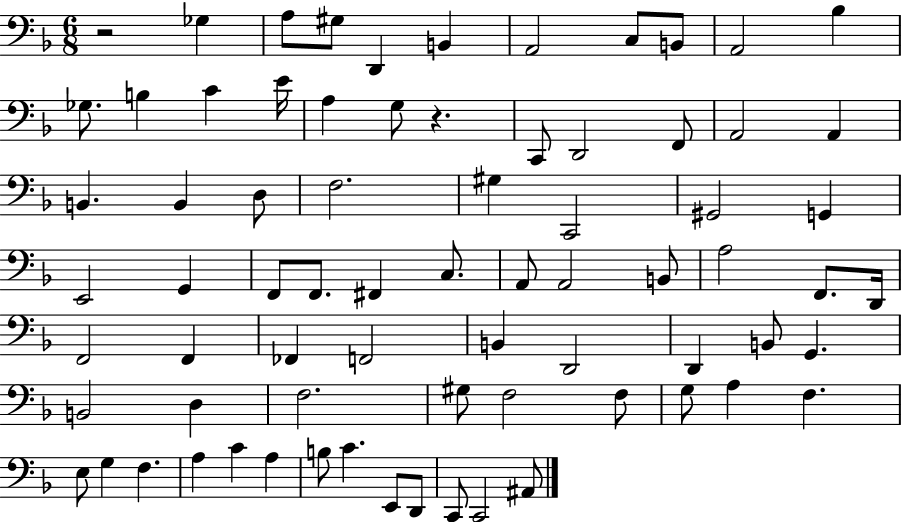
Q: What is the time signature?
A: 6/8